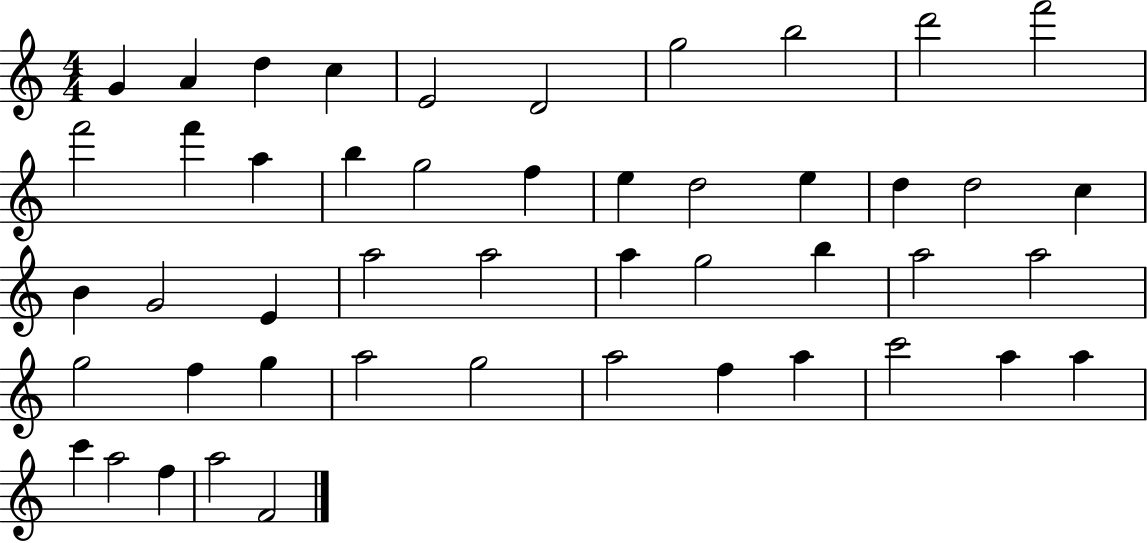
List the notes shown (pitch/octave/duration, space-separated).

G4/q A4/q D5/q C5/q E4/h D4/h G5/h B5/h D6/h F6/h F6/h F6/q A5/q B5/q G5/h F5/q E5/q D5/h E5/q D5/q D5/h C5/q B4/q G4/h E4/q A5/h A5/h A5/q G5/h B5/q A5/h A5/h G5/h F5/q G5/q A5/h G5/h A5/h F5/q A5/q C6/h A5/q A5/q C6/q A5/h F5/q A5/h F4/h